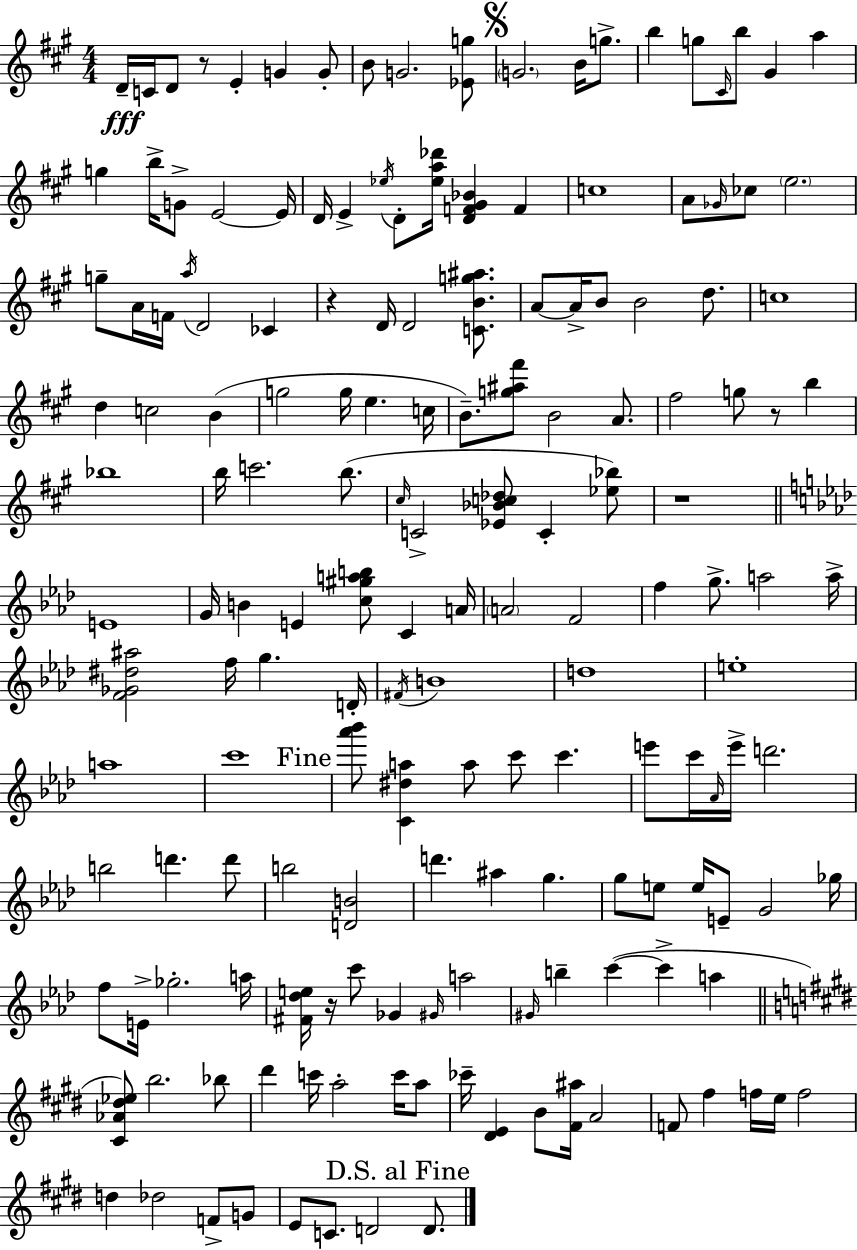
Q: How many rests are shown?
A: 5